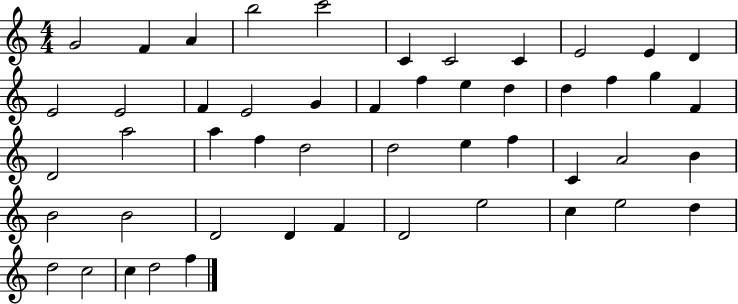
{
  \clef treble
  \numericTimeSignature
  \time 4/4
  \key c \major
  g'2 f'4 a'4 | b''2 c'''2 | c'4 c'2 c'4 | e'2 e'4 d'4 | \break e'2 e'2 | f'4 e'2 g'4 | f'4 f''4 e''4 d''4 | d''4 f''4 g''4 f'4 | \break d'2 a''2 | a''4 f''4 d''2 | d''2 e''4 f''4 | c'4 a'2 b'4 | \break b'2 b'2 | d'2 d'4 f'4 | d'2 e''2 | c''4 e''2 d''4 | \break d''2 c''2 | c''4 d''2 f''4 | \bar "|."
}